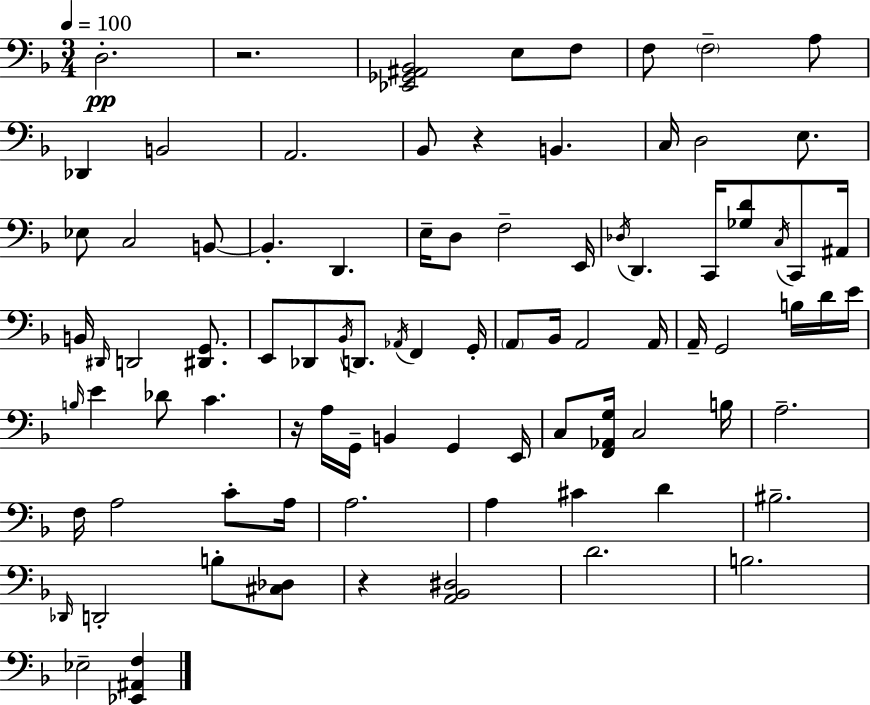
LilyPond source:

{
  \clef bass
  \numericTimeSignature
  \time 3/4
  \key d \minor
  \tempo 4 = 100
  d2.-.\pp | r2. | <ees, ges, ais, bes,>2 e8 f8 | f8 \parenthesize f2-- a8 | \break des,4 b,2 | a,2. | bes,8 r4 b,4. | c16 d2 e8. | \break ees8 c2 b,8~ | b,4.-. d,4. | e16-- d8 f2-- e,16 | \acciaccatura { des16 } d,4. c,16 <ges d'>8 \acciaccatura { c16 } c,8 ais,16 | \break b,16 \grace { dis,16 } d,2 <dis, g,>8. | e,8 des,8 \acciaccatura { bes,16 } d,8. \acciaccatura { aes,16 } f,4 g,16-. | \parenthesize a,8 bes,16 a,2 a,16 | a,16-- g,2 b16 d'16 e'16 | \break \grace { b16 } e'4 des'8 c'4. | r16 a16 g,16-- b,4 g,4 e,16 | c8 <f, aes, g>16 c2 b16 | a2.-- | \break f16 a2 c'8-. a16 | a2. | a4 cis'4 d'4 | bis2.-- | \break \grace { des,16 } d,2-. b8-. <cis des>8 | r4 <a, bes, dis>2 | d'2. | b2. | \break ees2-- <ees, ais, f>4 | \bar "|."
}